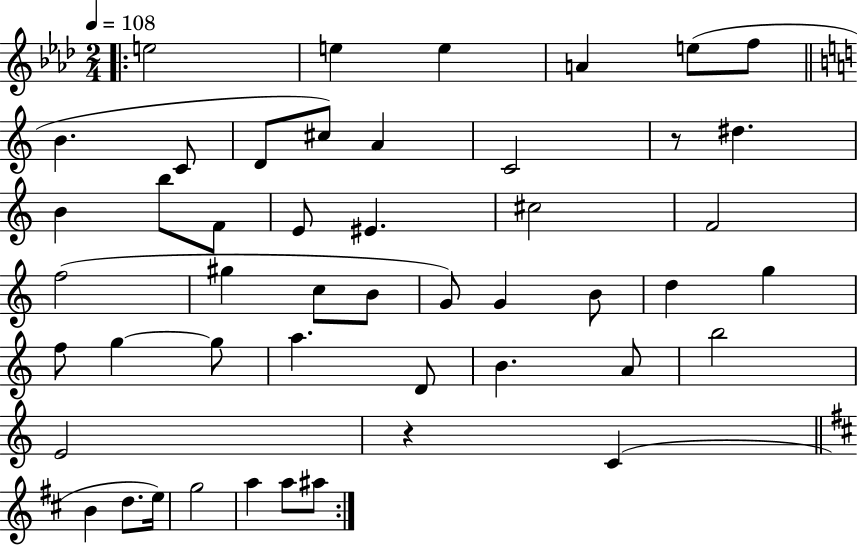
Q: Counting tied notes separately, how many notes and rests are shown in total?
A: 48